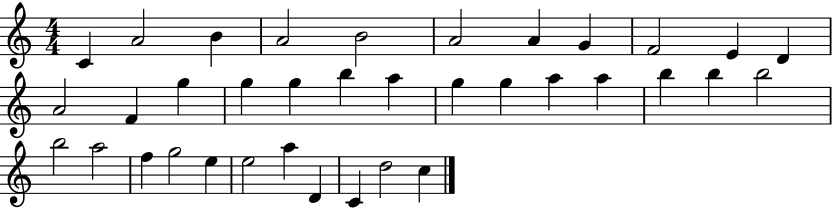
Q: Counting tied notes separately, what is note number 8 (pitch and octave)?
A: G4